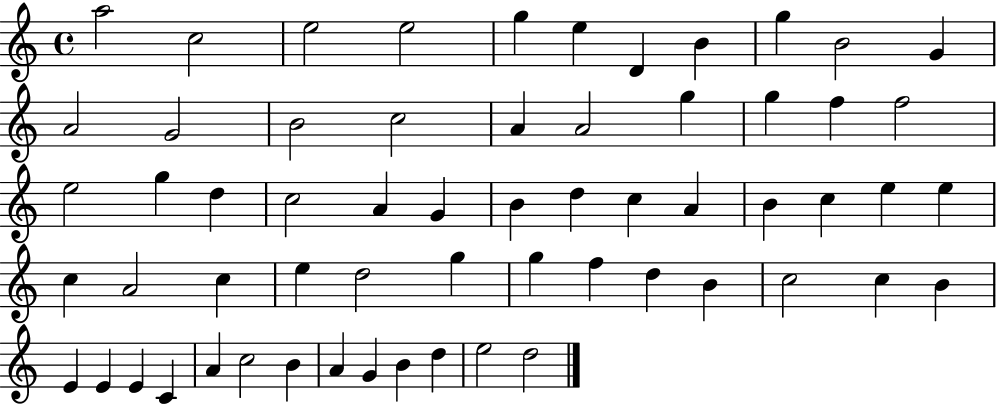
A5/h C5/h E5/h E5/h G5/q E5/q D4/q B4/q G5/q B4/h G4/q A4/h G4/h B4/h C5/h A4/q A4/h G5/q G5/q F5/q F5/h E5/h G5/q D5/q C5/h A4/q G4/q B4/q D5/q C5/q A4/q B4/q C5/q E5/q E5/q C5/q A4/h C5/q E5/q D5/h G5/q G5/q F5/q D5/q B4/q C5/h C5/q B4/q E4/q E4/q E4/q C4/q A4/q C5/h B4/q A4/q G4/q B4/q D5/q E5/h D5/h